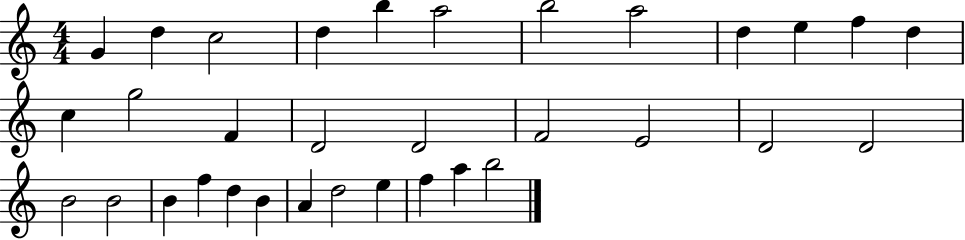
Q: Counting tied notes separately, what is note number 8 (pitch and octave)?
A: A5